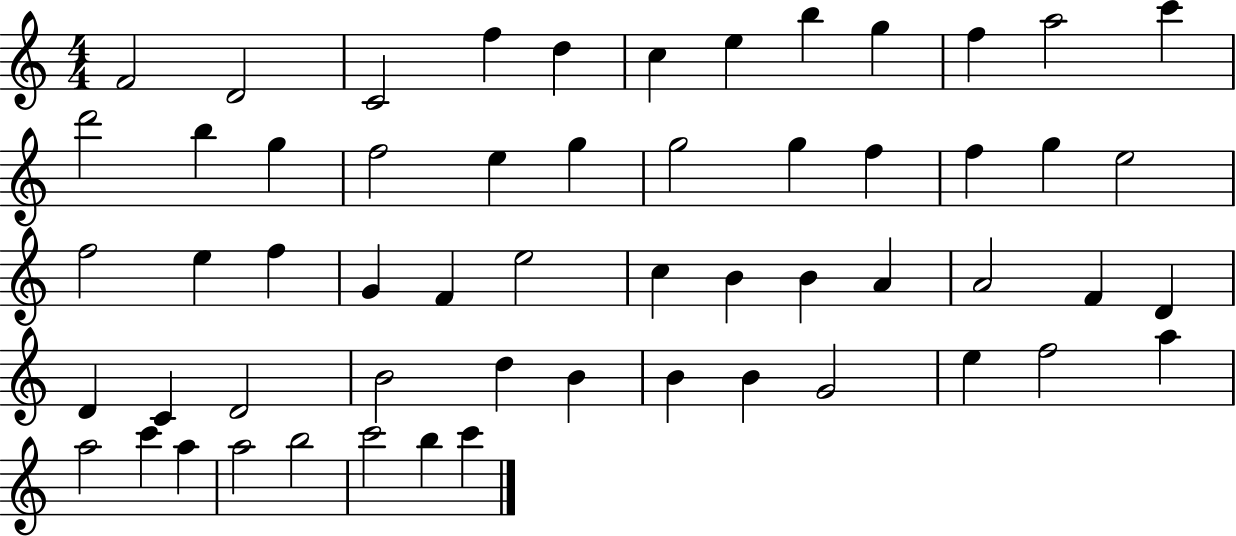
X:1
T:
M:4/4
L:1/8
K:C
F4 D4 | C4 f2 d2 | c2 e2 b2 g2 | f2 a4 c'2 |
d'4 b2 g2 | f4 e2 g2 | g4 g2 f2 | f2 g2 e4 |
f4 e2 f2 | G2 F2 e4 | c2 B2 B2 A2 | A4 F2 D2 |
D2 C2 D4 | B4 d2 B2 | B2 B2 G4 | e2 f4 a2 |
a4 c'2 a2 | a4 b4 | c'4 b2 c'2 |]